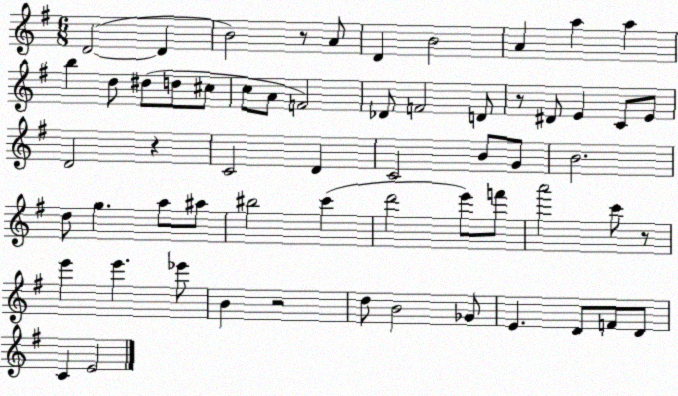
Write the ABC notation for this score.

X:1
T:
M:6/8
L:1/8
K:G
(D4- D2 | B4) z A | D2 B4 | A2 a2 a2 |
b2 d (^d =d ^c | c A =F4) | _D =F4 =D | z ^D E2 C E |
D4 z2 | C4 D2 | C4 B G | B6 |
d g3 a ^a | ^b4 (c'2 | d'4 e') =f' | a'4 c' z |
e'2 e'3 _e' | B2 z4 | d B4 _G | E3 D =F D |
C2 E4 |]